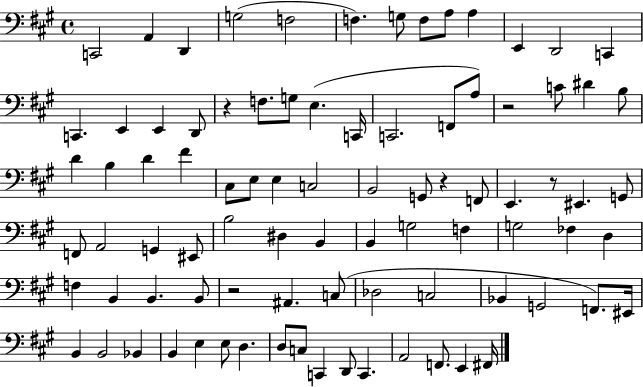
X:1
T:
M:C
L:1/8
K:A clef=bass
=C,,4 A,,2 D,,2 | (=G,4 =F,4 | =F,3) =G, =F, A, A,2 | E,,2 D,,4 =C,,2 |
=C,,3 E,,2 E,,2 D,, | z2 =F,3/2 =G, (E,3 =C,,/2 | =C,,6 =F,, A,) | z4 =C ^D2 B, |
D2 B,2 D2 F2 | C, E, E,2 =C,4 | B,,4 =G,, z2 =F,, | E,,3 z ^E,,3 =G,, |
=F,, A,,4 =G,,2 ^E,, | B,4 ^D,2 B,,2 | B,,2 =G,4 =F,2 | =G,4 _F,2 D,2 |
=F,2 B,,2 B,,3 B,, | z4 ^A,,3 (=C, | _D,4 =C,4 | _B,,2 =G,,4 =F,,3/2) ^E,,/2 |
B,,2 B,,4 _B,,2 | B,,2 E,2 E, D,3 | D, =C, =C,,2 D,, =C,,3 | A,,4 =F,,3/2 E,,2 ^F,,/2 |]